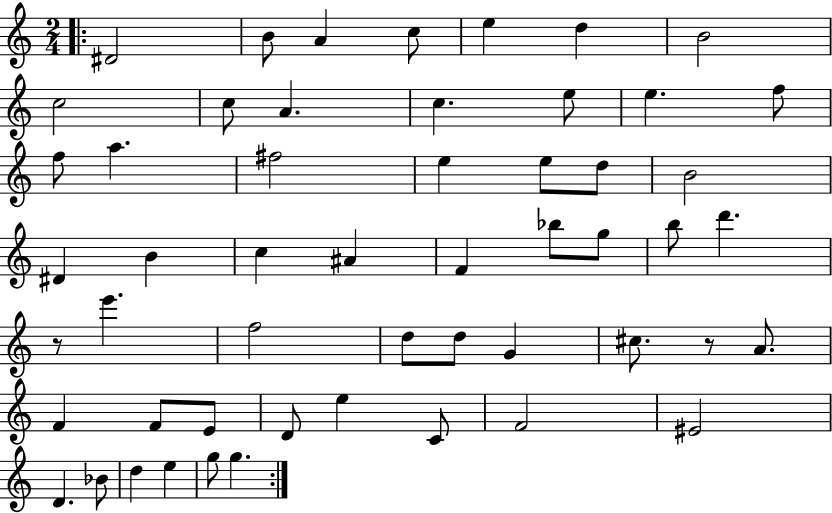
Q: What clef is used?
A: treble